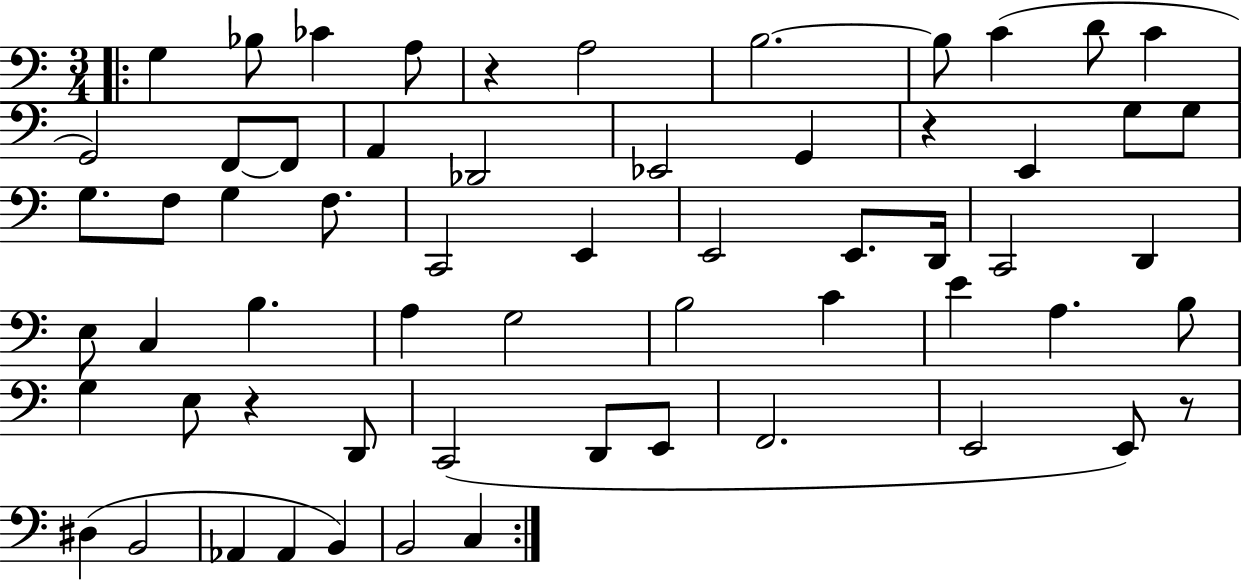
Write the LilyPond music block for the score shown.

{
  \clef bass
  \numericTimeSignature
  \time 3/4
  \key c \major
  \repeat volta 2 { \bar ".|:" g4 bes8 ces'4 a8 | r4 a2 | b2.~ | b8 c'4( d'8 c'4 | \break g,2) f,8~ f,8 | a,4 des,2 | ees,2 g,4 | r4 e,4 g8 g8 | \break g8. f8 g4 f8. | c,2 e,4 | e,2 e,8. d,16 | c,2 d,4 | \break e8 c4 b4. | a4 g2 | b2 c'4 | e'4 a4. b8 | \break g4 e8 r4 d,8 | c,2( d,8 e,8 | f,2. | e,2 e,8) r8 | \break dis4( b,2 | aes,4 aes,4 b,4) | b,2 c4 | }
}